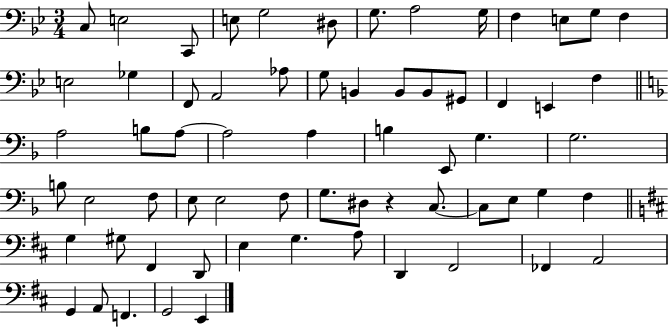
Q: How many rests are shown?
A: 1